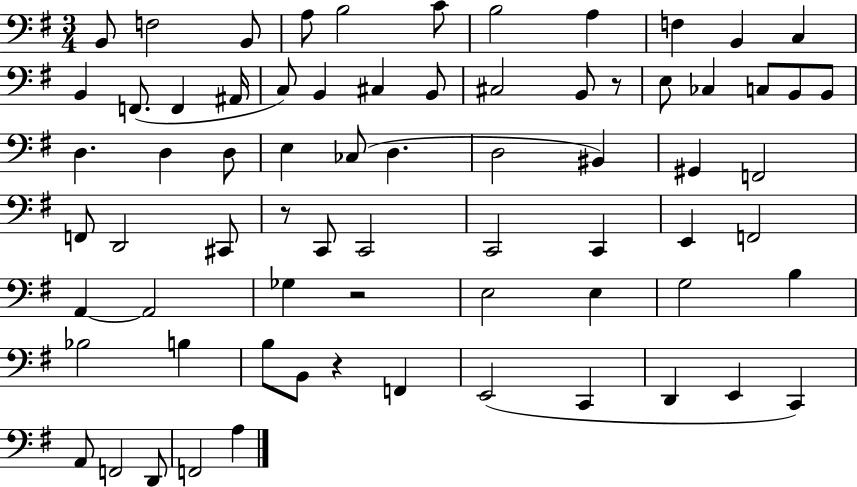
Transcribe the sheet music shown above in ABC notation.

X:1
T:
M:3/4
L:1/8
K:G clef=bass
B,, =F,4 B,, | A, B,4 C | B,4 A,2 | =F,2 B,,2 C,2 |
B,,2 (=F,,3/2 =F,,2 ^A,,/2 | C,) B,,2 ^C,2 B,, | ^C,4 B,, z | E, _C,2 =C, B,, B,, |
D,3 D,2 D, | E,2 (_C, D,3 | D,4 ^B,,2) | ^G,,2 =F,,4 |
=F,, D,,4 ^C,, | z C,, C,,4 | C,,4 C,,2 | E,,2 =F,,4 |
A,,2- A,,4 | _G,2 z4 | E,4 E,2 | G,4 B,2 |
_B,4 =B,2 | B, B,, z2 =F,,2 | (E,,4 C,,2 | D,,2 E,,2 C,,2) |
A,, =F,,4 D,, | =F,,4 A,2 |]